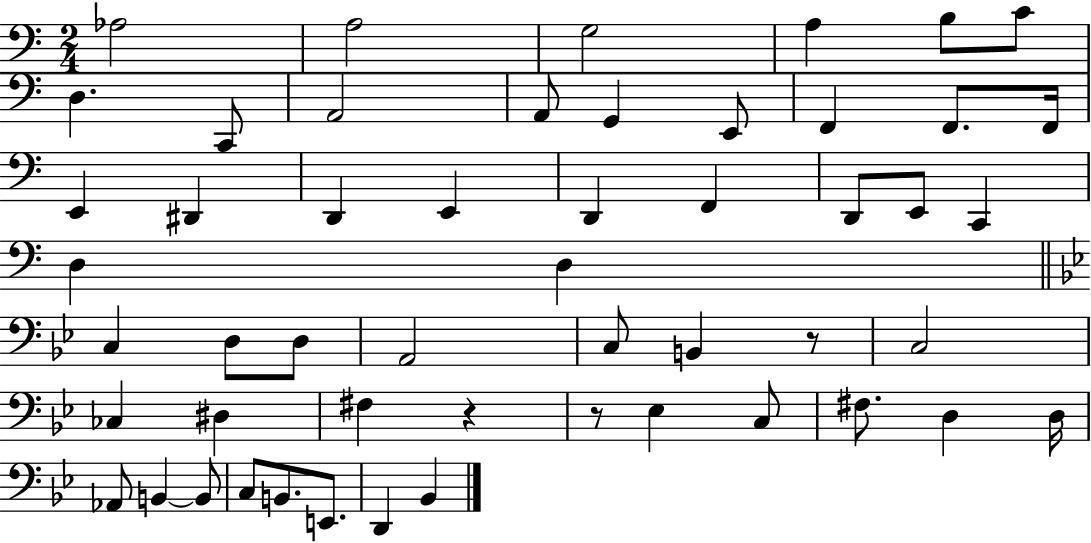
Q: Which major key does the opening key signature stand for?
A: C major